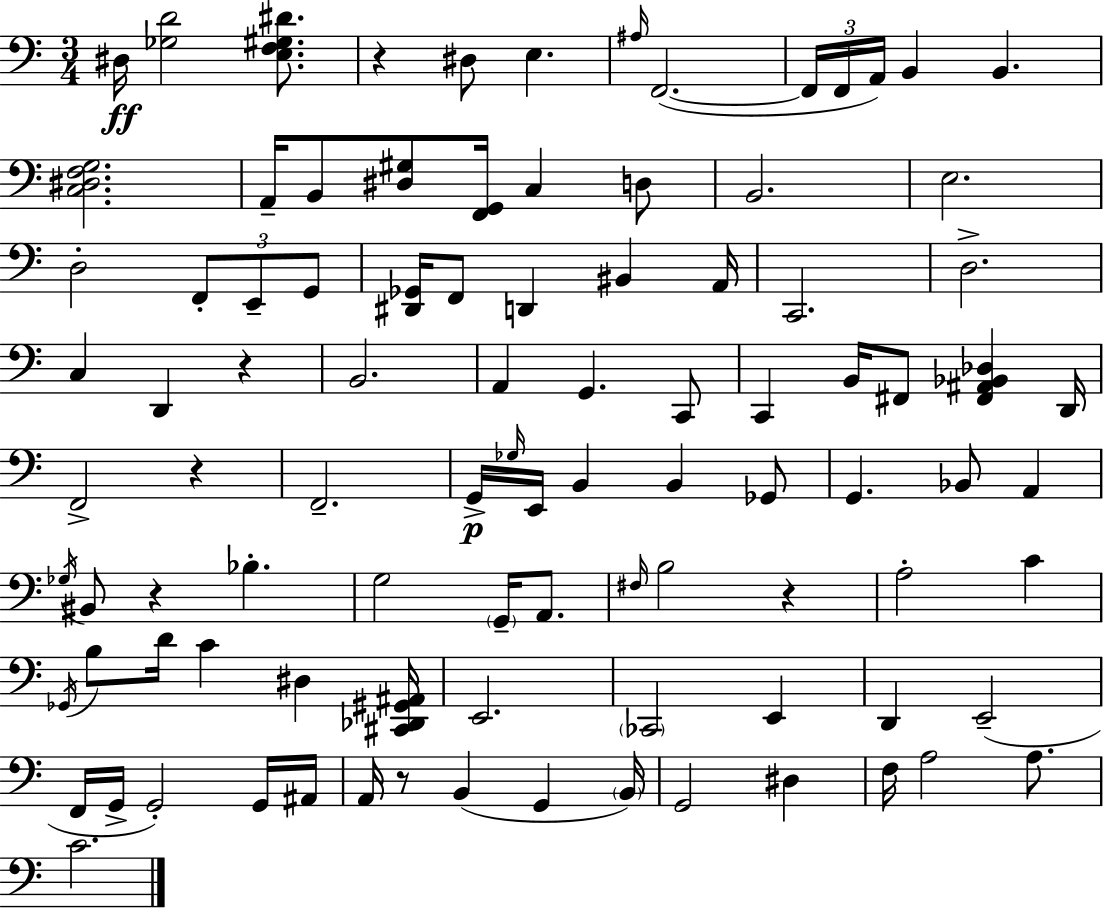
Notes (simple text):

D#3/s [Gb3,D4]/h [E3,F3,G#3,D#4]/e. R/q D#3/e E3/q. {A#3/s} F2/h. 3(F2/s F2/s A2/s) B2/q B2/q. [C3,D#3,F3,G3]/h. A2/s B2/e [D#3,G#3]/e [F2,G2]/s C3/q D3/e B2/h. E3/h. D3/h 3(F2/e E2/e G2/e) [D#2,Gb2]/s F2/e D2/q B#2/q A2/s C2/h. D3/h. C3/q D2/q R/q B2/h. A2/q G2/q. C2/e C2/q B2/s F#2/e [F#2,A#2,Bb2,Db3]/q D2/s F2/h R/q F2/h. G2/s {Gb3/s} E2/s B2/q B2/q Gb2/e G2/q. Bb2/e A2/q {Gb3/s} B#2/e R/q Bb3/q. G3/h G2/s A2/e. {F#3/s} B3/h R/q A3/h C4/q {Gb2/s} B3/e D4/s C4/q D#3/q [C#2,Db2,G#2,A#2]/s E2/h. Cb2/h E2/q D2/q E2/h F2/s G2/s G2/h G2/s A#2/s A2/s R/e B2/q G2/q B2/s G2/h D#3/q F3/s A3/h A3/e. C4/h.